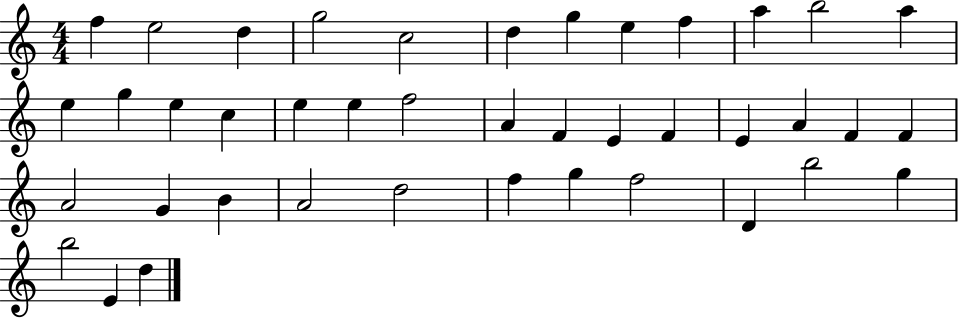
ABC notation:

X:1
T:
M:4/4
L:1/8
K:C
f2 e4 d2 | g4 c4 | d2 g2 e2 f2 | a2 b4 a2 |
e2 g2 e2 c2 | e2 e2 f4 | A2 F2 E2 F2 | E2 A2 F2 F2 |
A4 G2 B2 | A4 d4 | f2 g2 f4 | D2 b4 g2 |
b4 E2 d2 |]